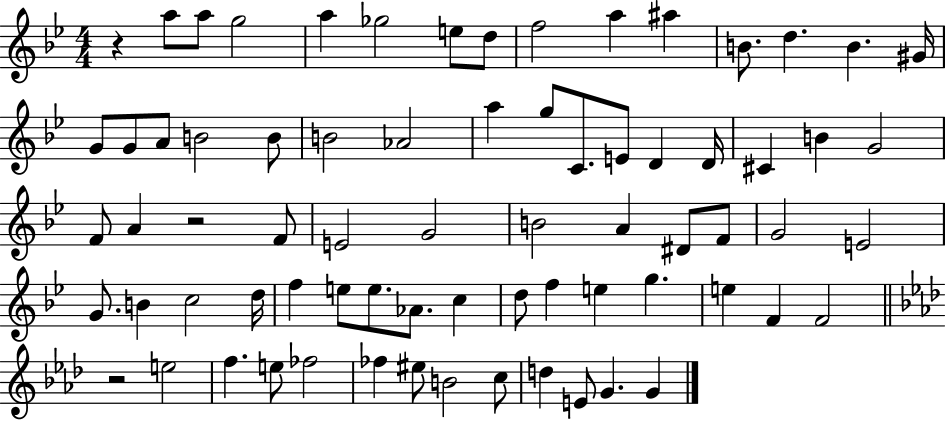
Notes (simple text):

R/q A5/e A5/e G5/h A5/q Gb5/h E5/e D5/e F5/h A5/q A#5/q B4/e. D5/q. B4/q. G#4/s G4/e G4/e A4/e B4/h B4/e B4/h Ab4/h A5/q G5/e C4/e. E4/e D4/q D4/s C#4/q B4/q G4/h F4/e A4/q R/h F4/e E4/h G4/h B4/h A4/q D#4/e F4/e G4/h E4/h G4/e. B4/q C5/h D5/s F5/q E5/e E5/e. Ab4/e. C5/q D5/e F5/q E5/q G5/q. E5/q F4/q F4/h R/h E5/h F5/q. E5/e Fb5/h Fb5/q E#5/e B4/h C5/e D5/q E4/e G4/q. G4/q